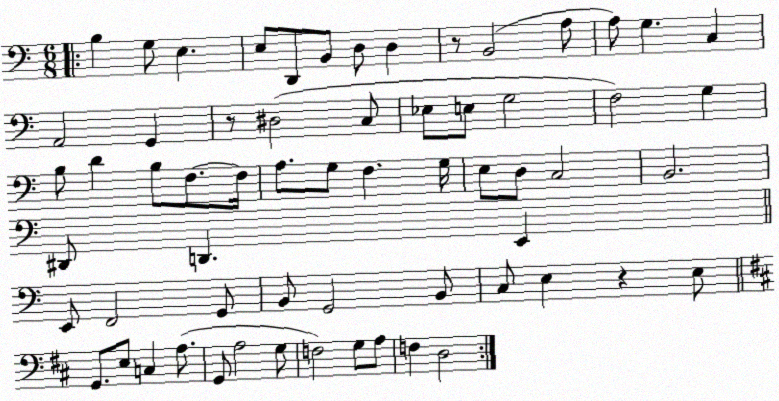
X:1
T:
M:6/8
L:1/8
K:C clef=bass
|: B,2 G, E,3 | E, D,, B,, D, D,2 | z (B,,4 A, | A,) G,3 C,2 |
A,,4 G,,2 | z (^D,4 C, | _E, =E, G,4 | F,4) G,2 |
B, D2 B, F,3/2- F,/2 | A,3/2 G, F,3 G,/2 | E, D, C,4 | B,,6 |
^D,, =D,,3 E,,2 ||
K:C clef=bass
E,, F,,4 G,, | B,, G,,4 B,, | C, E,2 z2 E, ||
K:Bm clef=bass
G,,3/2 E, =C,2 (A,3/2 | G,, A,4 G, | =F,4) G, A, | =F,2 D,4 :|